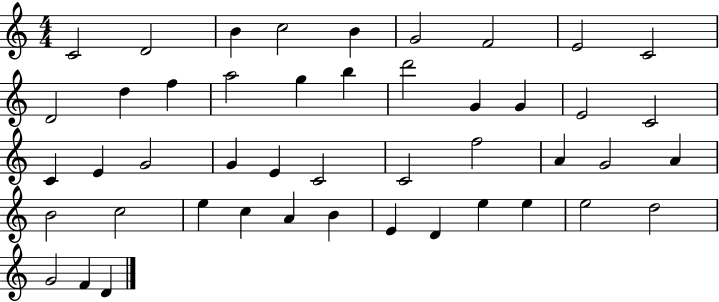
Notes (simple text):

C4/h D4/h B4/q C5/h B4/q G4/h F4/h E4/h C4/h D4/h D5/q F5/q A5/h G5/q B5/q D6/h G4/q G4/q E4/h C4/h C4/q E4/q G4/h G4/q E4/q C4/h C4/h F5/h A4/q G4/h A4/q B4/h C5/h E5/q C5/q A4/q B4/q E4/q D4/q E5/q E5/q E5/h D5/h G4/h F4/q D4/q